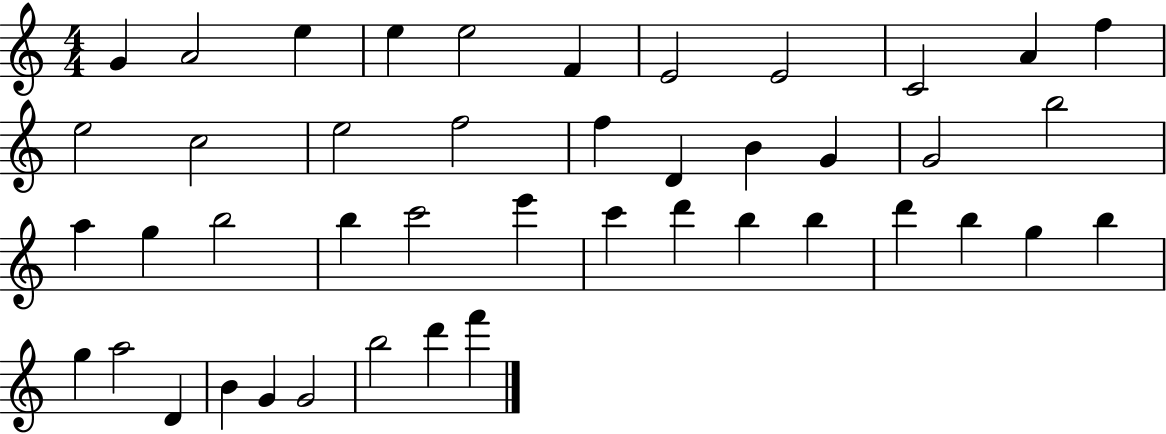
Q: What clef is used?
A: treble